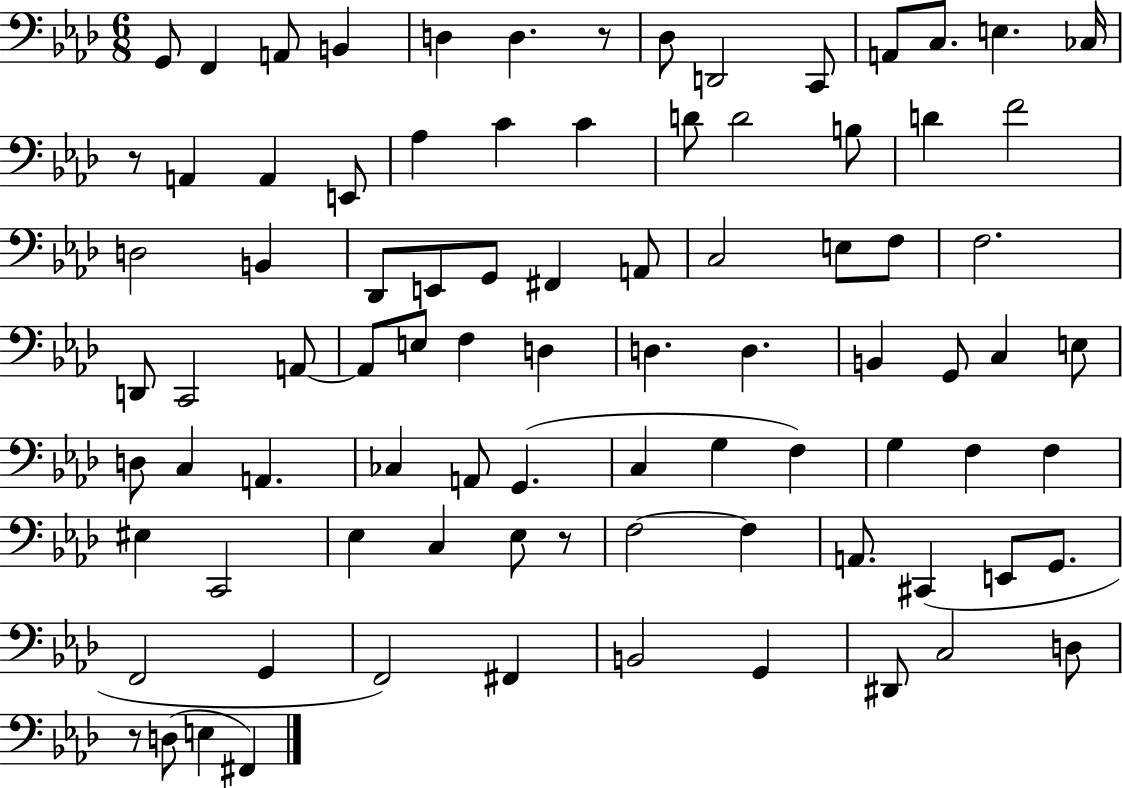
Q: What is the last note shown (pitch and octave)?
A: F#2